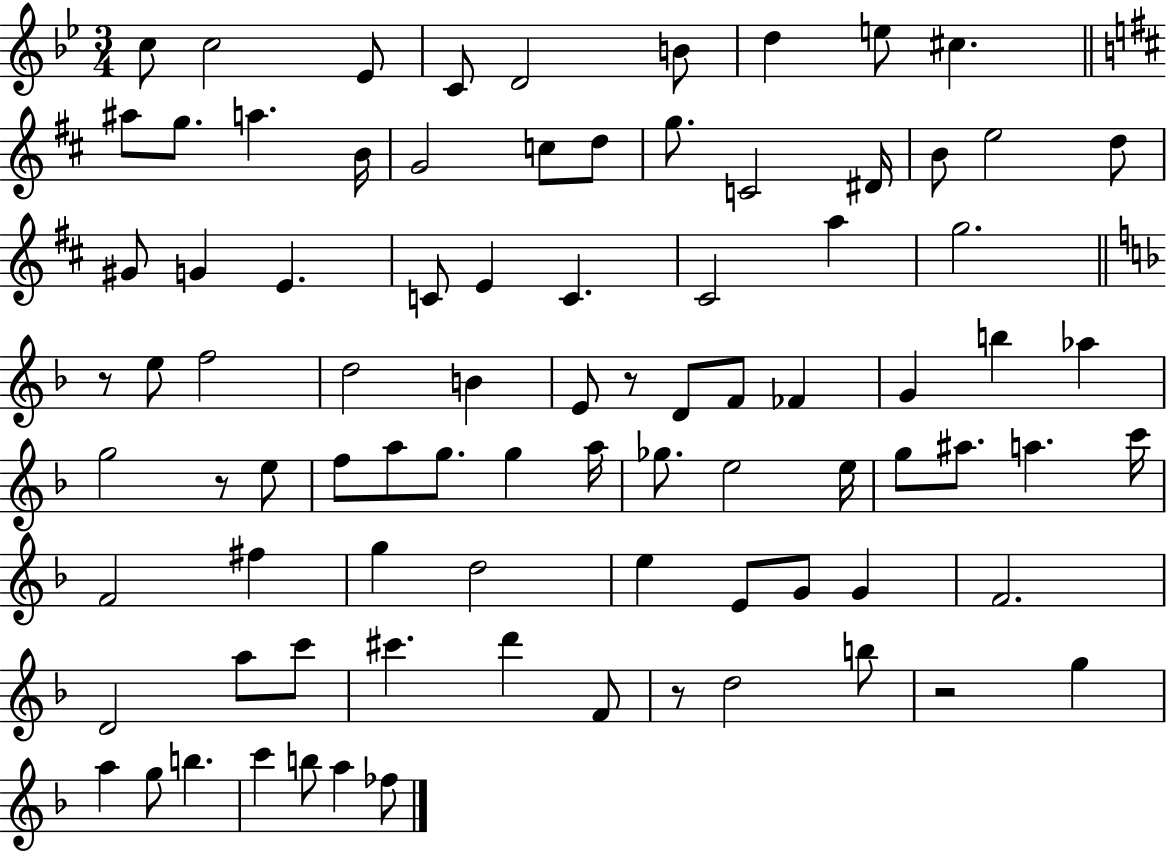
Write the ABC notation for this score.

X:1
T:
M:3/4
L:1/8
K:Bb
c c4 E | C D4 =B | d2 =e ^c3 ||
K:D
^a g3/2 =a3 B/2 | G4 =c d | g3/2 =C4 ^D/2 | B e4 d |
^G =G2 E3 | =C E2 =C3 | C4 a2 | g6 ||
K:Dm
z e f4 | d4 =B2 | E z D F _F2 | G2 =b2 _a2 |
g4 z e | f a g3/2 g2 a/2 | _g3/2 e4 e/2 | g ^a3/2 =a3 c'/2 |
F4 ^f2 | g2 d4 | e2 E G G2 | F6 |
D4 a c' | ^c'3 d'2 F | z d4 =b | z4 g2 |
a2 g =b3 | c'2 =b a2 _f |]